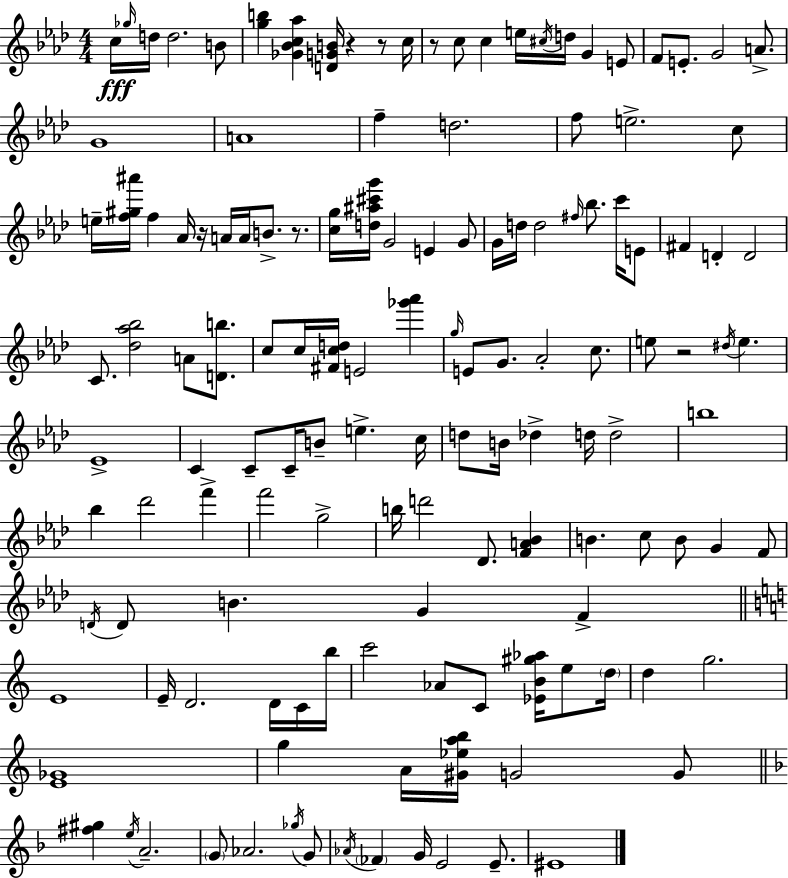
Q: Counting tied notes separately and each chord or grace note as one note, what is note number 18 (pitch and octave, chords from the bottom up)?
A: E4